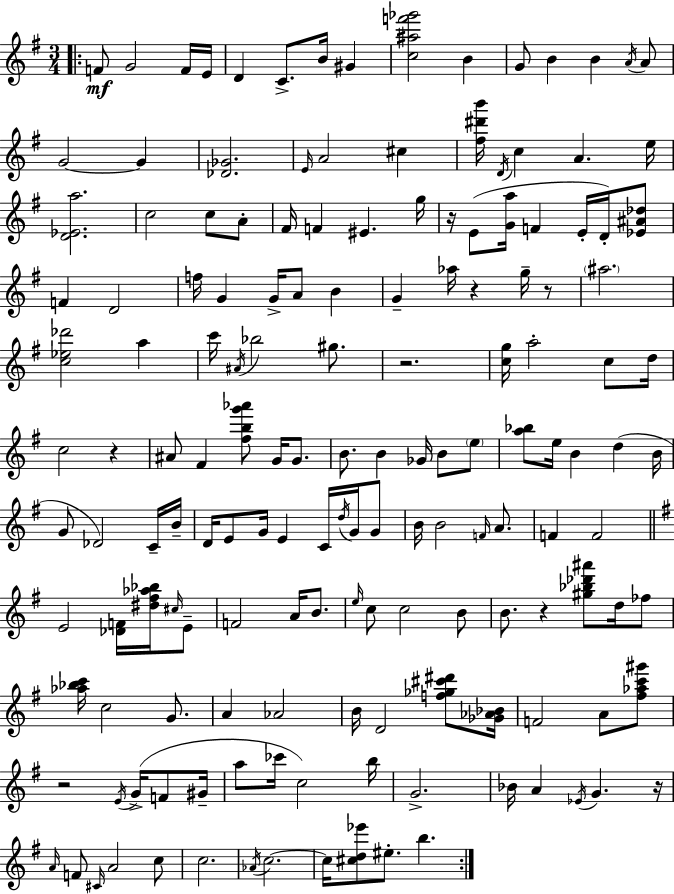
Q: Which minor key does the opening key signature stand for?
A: E minor